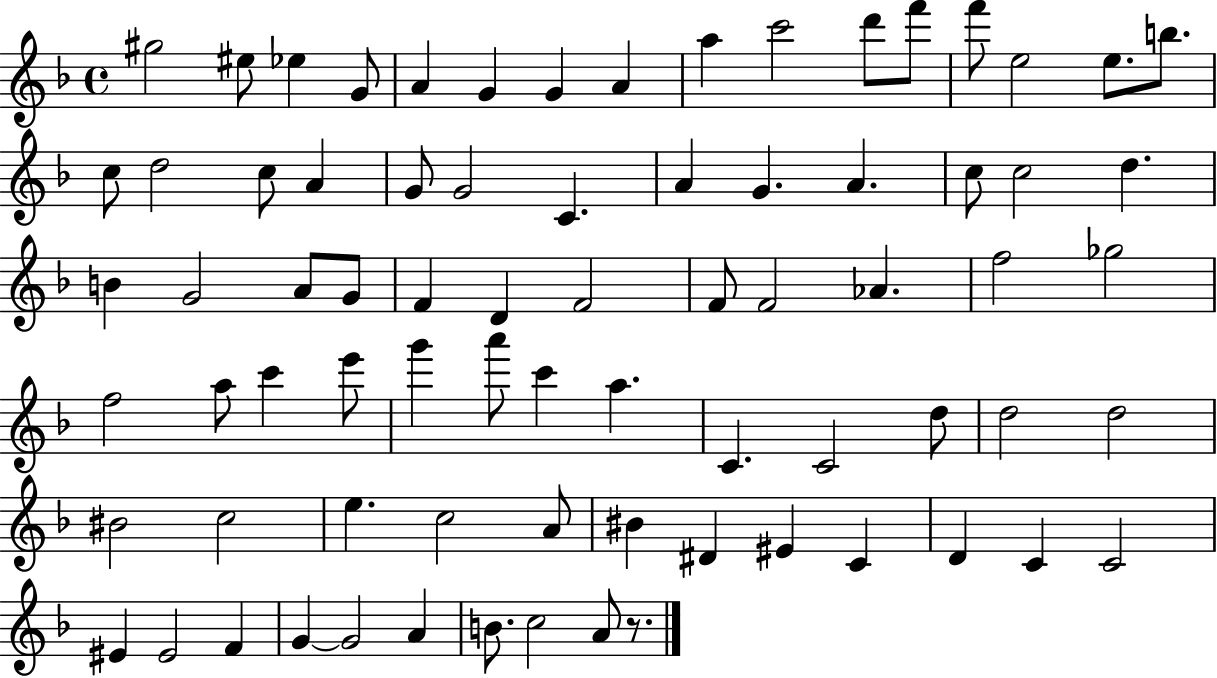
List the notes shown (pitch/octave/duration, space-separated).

G#5/h E#5/e Eb5/q G4/e A4/q G4/q G4/q A4/q A5/q C6/h D6/e F6/e F6/e E5/h E5/e. B5/e. C5/e D5/h C5/e A4/q G4/e G4/h C4/q. A4/q G4/q. A4/q. C5/e C5/h D5/q. B4/q G4/h A4/e G4/e F4/q D4/q F4/h F4/e F4/h Ab4/q. F5/h Gb5/h F5/h A5/e C6/q E6/e G6/q A6/e C6/q A5/q. C4/q. C4/h D5/e D5/h D5/h B#4/h C5/h E5/q. C5/h A4/e B#4/q D#4/q E#4/q C4/q D4/q C4/q C4/h E#4/q E#4/h F4/q G4/q G4/h A4/q B4/e. C5/h A4/e R/e.